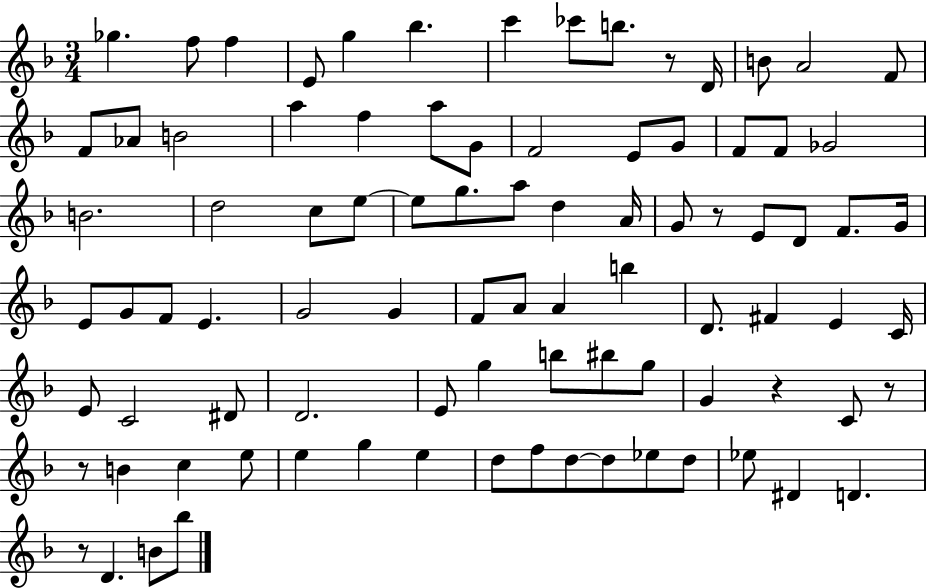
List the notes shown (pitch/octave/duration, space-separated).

Gb5/q. F5/e F5/q E4/e G5/q Bb5/q. C6/q Cb6/e B5/e. R/e D4/s B4/e A4/h F4/e F4/e Ab4/e B4/h A5/q F5/q A5/e G4/e F4/h E4/e G4/e F4/e F4/e Gb4/h B4/h. D5/h C5/e E5/e E5/e G5/e. A5/e D5/q A4/s G4/e R/e E4/e D4/e F4/e. G4/s E4/e G4/e F4/e E4/q. G4/h G4/q F4/e A4/e A4/q B5/q D4/e. F#4/q E4/q C4/s E4/e C4/h D#4/e D4/h. E4/e G5/q B5/e B#5/e G5/e G4/q R/q C4/e R/e R/e B4/q C5/q E5/e E5/q G5/q E5/q D5/e F5/e D5/e D5/e Eb5/e D5/e Eb5/e D#4/q D4/q. R/e D4/q. B4/e Bb5/e